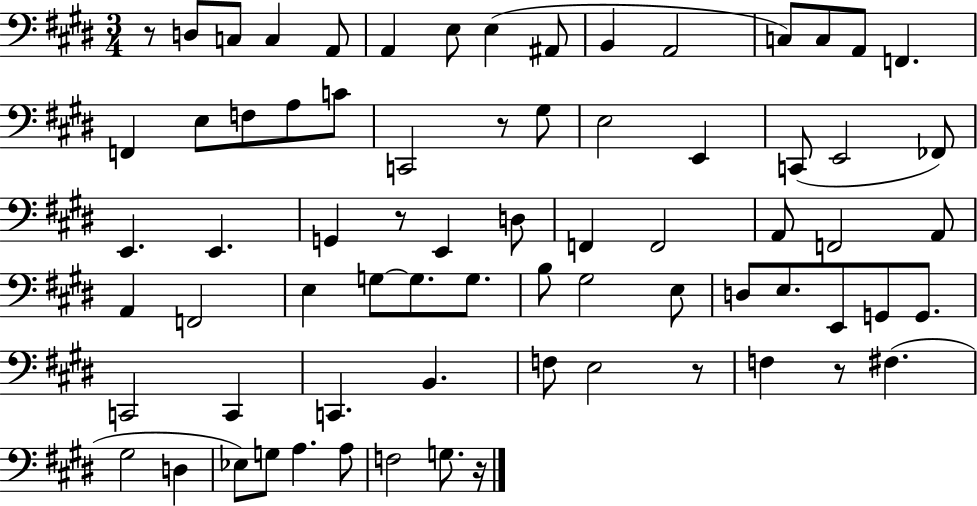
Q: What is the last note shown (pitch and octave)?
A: G3